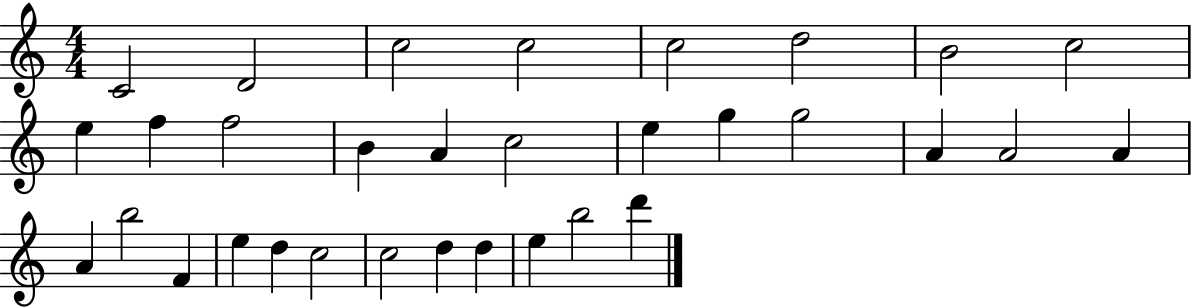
C4/h D4/h C5/h C5/h C5/h D5/h B4/h C5/h E5/q F5/q F5/h B4/q A4/q C5/h E5/q G5/q G5/h A4/q A4/h A4/q A4/q B5/h F4/q E5/q D5/q C5/h C5/h D5/q D5/q E5/q B5/h D6/q